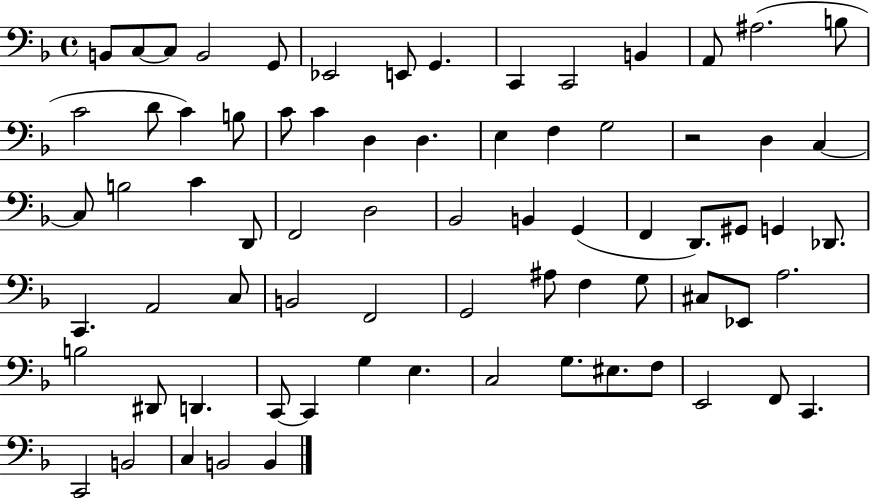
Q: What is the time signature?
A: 4/4